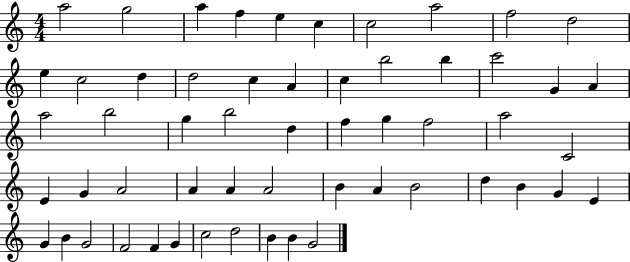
A5/h G5/h A5/q F5/q E5/q C5/q C5/h A5/h F5/h D5/h E5/q C5/h D5/q D5/h C5/q A4/q C5/q B5/h B5/q C6/h G4/q A4/q A5/h B5/h G5/q B5/h D5/q F5/q G5/q F5/h A5/h C4/h E4/q G4/q A4/h A4/q A4/q A4/h B4/q A4/q B4/h D5/q B4/q G4/q E4/q G4/q B4/q G4/h F4/h F4/q G4/q C5/h D5/h B4/q B4/q G4/h